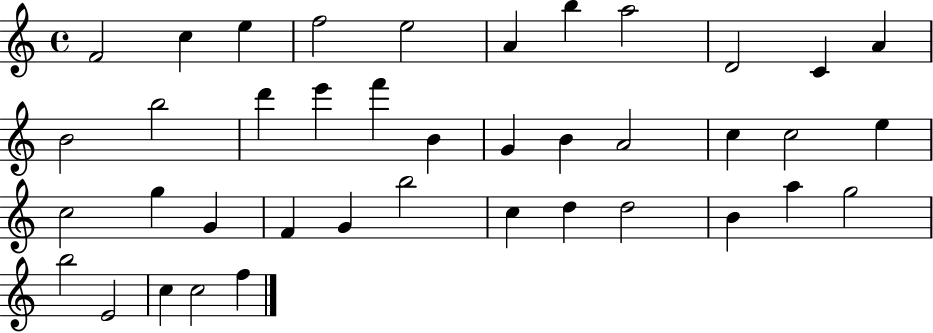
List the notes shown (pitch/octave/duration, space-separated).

F4/h C5/q E5/q F5/h E5/h A4/q B5/q A5/h D4/h C4/q A4/q B4/h B5/h D6/q E6/q F6/q B4/q G4/q B4/q A4/h C5/q C5/h E5/q C5/h G5/q G4/q F4/q G4/q B5/h C5/q D5/q D5/h B4/q A5/q G5/h B5/h E4/h C5/q C5/h F5/q